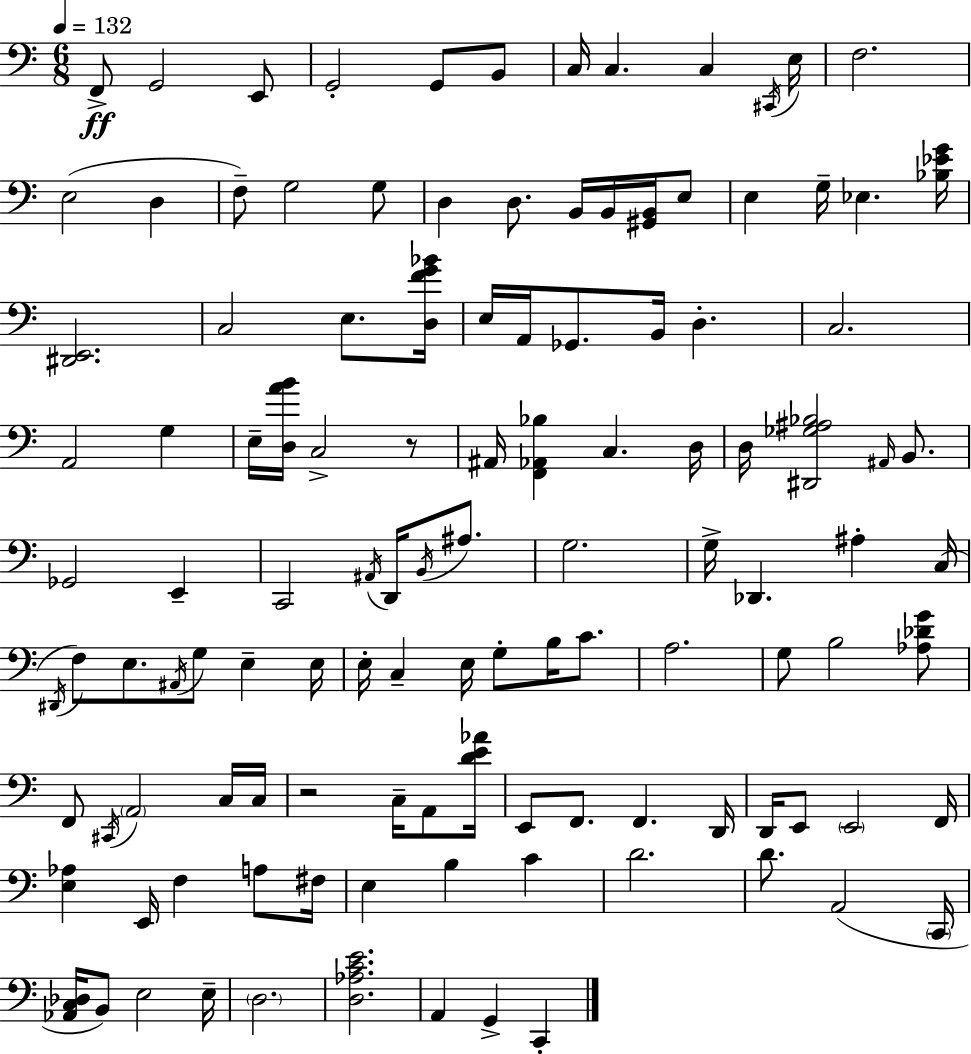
F2/e G2/h E2/e G2/h G2/e B2/e C3/s C3/q. C3/q {C#2/s} E3/s F3/h. E3/h D3/q F3/e G3/h G3/e D3/q D3/e. B2/s B2/s [G#2,B2]/s E3/e E3/q G3/s Eb3/q. [Bb3,Eb4,G4]/s [D#2,E2]/h. C3/h E3/e. [D3,F4,G4,Bb4]/s E3/s A2/s Gb2/e. B2/s D3/q. C3/h. A2/h G3/q E3/s [D3,A4,B4]/s C3/h R/e A#2/s [F2,Ab2,Bb3]/q C3/q. D3/s D3/s [D#2,Gb3,A#3,Bb3]/h {A#2/s} B2/e. Gb2/h E2/q C2/h {A#2/s} D2/s {B2/s} A#3/e. G3/h. G3/s Db2/q. A#3/q C3/s {D#2/s} F3/e E3/e. {A#2/s} G3/e E3/q E3/s E3/s C3/q E3/s G3/e B3/s C4/e. A3/h. G3/e B3/h [Ab3,Db4,G4]/e F2/e {C#2/s} A2/h C3/s C3/s R/h C3/s A2/e [D4,E4,Ab4]/s E2/e F2/e. F2/q. D2/s D2/s E2/e E2/h F2/s [E3,Ab3]/q E2/s F3/q A3/e F#3/s E3/q B3/q C4/q D4/h. D4/e. A2/h C2/s [Ab2,C3,Db3]/s B2/e E3/h E3/s D3/h. [D3,Ab3,C4,E4]/h. A2/q G2/q C2/q